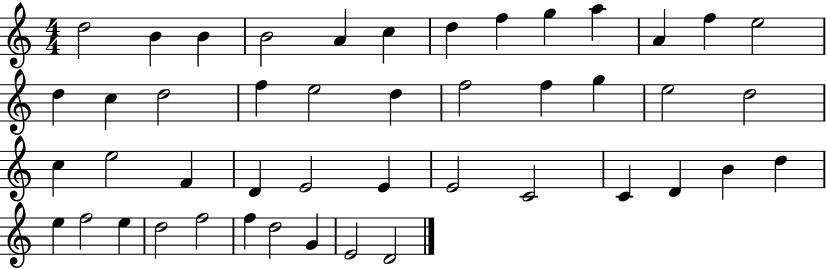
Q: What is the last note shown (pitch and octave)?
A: D4